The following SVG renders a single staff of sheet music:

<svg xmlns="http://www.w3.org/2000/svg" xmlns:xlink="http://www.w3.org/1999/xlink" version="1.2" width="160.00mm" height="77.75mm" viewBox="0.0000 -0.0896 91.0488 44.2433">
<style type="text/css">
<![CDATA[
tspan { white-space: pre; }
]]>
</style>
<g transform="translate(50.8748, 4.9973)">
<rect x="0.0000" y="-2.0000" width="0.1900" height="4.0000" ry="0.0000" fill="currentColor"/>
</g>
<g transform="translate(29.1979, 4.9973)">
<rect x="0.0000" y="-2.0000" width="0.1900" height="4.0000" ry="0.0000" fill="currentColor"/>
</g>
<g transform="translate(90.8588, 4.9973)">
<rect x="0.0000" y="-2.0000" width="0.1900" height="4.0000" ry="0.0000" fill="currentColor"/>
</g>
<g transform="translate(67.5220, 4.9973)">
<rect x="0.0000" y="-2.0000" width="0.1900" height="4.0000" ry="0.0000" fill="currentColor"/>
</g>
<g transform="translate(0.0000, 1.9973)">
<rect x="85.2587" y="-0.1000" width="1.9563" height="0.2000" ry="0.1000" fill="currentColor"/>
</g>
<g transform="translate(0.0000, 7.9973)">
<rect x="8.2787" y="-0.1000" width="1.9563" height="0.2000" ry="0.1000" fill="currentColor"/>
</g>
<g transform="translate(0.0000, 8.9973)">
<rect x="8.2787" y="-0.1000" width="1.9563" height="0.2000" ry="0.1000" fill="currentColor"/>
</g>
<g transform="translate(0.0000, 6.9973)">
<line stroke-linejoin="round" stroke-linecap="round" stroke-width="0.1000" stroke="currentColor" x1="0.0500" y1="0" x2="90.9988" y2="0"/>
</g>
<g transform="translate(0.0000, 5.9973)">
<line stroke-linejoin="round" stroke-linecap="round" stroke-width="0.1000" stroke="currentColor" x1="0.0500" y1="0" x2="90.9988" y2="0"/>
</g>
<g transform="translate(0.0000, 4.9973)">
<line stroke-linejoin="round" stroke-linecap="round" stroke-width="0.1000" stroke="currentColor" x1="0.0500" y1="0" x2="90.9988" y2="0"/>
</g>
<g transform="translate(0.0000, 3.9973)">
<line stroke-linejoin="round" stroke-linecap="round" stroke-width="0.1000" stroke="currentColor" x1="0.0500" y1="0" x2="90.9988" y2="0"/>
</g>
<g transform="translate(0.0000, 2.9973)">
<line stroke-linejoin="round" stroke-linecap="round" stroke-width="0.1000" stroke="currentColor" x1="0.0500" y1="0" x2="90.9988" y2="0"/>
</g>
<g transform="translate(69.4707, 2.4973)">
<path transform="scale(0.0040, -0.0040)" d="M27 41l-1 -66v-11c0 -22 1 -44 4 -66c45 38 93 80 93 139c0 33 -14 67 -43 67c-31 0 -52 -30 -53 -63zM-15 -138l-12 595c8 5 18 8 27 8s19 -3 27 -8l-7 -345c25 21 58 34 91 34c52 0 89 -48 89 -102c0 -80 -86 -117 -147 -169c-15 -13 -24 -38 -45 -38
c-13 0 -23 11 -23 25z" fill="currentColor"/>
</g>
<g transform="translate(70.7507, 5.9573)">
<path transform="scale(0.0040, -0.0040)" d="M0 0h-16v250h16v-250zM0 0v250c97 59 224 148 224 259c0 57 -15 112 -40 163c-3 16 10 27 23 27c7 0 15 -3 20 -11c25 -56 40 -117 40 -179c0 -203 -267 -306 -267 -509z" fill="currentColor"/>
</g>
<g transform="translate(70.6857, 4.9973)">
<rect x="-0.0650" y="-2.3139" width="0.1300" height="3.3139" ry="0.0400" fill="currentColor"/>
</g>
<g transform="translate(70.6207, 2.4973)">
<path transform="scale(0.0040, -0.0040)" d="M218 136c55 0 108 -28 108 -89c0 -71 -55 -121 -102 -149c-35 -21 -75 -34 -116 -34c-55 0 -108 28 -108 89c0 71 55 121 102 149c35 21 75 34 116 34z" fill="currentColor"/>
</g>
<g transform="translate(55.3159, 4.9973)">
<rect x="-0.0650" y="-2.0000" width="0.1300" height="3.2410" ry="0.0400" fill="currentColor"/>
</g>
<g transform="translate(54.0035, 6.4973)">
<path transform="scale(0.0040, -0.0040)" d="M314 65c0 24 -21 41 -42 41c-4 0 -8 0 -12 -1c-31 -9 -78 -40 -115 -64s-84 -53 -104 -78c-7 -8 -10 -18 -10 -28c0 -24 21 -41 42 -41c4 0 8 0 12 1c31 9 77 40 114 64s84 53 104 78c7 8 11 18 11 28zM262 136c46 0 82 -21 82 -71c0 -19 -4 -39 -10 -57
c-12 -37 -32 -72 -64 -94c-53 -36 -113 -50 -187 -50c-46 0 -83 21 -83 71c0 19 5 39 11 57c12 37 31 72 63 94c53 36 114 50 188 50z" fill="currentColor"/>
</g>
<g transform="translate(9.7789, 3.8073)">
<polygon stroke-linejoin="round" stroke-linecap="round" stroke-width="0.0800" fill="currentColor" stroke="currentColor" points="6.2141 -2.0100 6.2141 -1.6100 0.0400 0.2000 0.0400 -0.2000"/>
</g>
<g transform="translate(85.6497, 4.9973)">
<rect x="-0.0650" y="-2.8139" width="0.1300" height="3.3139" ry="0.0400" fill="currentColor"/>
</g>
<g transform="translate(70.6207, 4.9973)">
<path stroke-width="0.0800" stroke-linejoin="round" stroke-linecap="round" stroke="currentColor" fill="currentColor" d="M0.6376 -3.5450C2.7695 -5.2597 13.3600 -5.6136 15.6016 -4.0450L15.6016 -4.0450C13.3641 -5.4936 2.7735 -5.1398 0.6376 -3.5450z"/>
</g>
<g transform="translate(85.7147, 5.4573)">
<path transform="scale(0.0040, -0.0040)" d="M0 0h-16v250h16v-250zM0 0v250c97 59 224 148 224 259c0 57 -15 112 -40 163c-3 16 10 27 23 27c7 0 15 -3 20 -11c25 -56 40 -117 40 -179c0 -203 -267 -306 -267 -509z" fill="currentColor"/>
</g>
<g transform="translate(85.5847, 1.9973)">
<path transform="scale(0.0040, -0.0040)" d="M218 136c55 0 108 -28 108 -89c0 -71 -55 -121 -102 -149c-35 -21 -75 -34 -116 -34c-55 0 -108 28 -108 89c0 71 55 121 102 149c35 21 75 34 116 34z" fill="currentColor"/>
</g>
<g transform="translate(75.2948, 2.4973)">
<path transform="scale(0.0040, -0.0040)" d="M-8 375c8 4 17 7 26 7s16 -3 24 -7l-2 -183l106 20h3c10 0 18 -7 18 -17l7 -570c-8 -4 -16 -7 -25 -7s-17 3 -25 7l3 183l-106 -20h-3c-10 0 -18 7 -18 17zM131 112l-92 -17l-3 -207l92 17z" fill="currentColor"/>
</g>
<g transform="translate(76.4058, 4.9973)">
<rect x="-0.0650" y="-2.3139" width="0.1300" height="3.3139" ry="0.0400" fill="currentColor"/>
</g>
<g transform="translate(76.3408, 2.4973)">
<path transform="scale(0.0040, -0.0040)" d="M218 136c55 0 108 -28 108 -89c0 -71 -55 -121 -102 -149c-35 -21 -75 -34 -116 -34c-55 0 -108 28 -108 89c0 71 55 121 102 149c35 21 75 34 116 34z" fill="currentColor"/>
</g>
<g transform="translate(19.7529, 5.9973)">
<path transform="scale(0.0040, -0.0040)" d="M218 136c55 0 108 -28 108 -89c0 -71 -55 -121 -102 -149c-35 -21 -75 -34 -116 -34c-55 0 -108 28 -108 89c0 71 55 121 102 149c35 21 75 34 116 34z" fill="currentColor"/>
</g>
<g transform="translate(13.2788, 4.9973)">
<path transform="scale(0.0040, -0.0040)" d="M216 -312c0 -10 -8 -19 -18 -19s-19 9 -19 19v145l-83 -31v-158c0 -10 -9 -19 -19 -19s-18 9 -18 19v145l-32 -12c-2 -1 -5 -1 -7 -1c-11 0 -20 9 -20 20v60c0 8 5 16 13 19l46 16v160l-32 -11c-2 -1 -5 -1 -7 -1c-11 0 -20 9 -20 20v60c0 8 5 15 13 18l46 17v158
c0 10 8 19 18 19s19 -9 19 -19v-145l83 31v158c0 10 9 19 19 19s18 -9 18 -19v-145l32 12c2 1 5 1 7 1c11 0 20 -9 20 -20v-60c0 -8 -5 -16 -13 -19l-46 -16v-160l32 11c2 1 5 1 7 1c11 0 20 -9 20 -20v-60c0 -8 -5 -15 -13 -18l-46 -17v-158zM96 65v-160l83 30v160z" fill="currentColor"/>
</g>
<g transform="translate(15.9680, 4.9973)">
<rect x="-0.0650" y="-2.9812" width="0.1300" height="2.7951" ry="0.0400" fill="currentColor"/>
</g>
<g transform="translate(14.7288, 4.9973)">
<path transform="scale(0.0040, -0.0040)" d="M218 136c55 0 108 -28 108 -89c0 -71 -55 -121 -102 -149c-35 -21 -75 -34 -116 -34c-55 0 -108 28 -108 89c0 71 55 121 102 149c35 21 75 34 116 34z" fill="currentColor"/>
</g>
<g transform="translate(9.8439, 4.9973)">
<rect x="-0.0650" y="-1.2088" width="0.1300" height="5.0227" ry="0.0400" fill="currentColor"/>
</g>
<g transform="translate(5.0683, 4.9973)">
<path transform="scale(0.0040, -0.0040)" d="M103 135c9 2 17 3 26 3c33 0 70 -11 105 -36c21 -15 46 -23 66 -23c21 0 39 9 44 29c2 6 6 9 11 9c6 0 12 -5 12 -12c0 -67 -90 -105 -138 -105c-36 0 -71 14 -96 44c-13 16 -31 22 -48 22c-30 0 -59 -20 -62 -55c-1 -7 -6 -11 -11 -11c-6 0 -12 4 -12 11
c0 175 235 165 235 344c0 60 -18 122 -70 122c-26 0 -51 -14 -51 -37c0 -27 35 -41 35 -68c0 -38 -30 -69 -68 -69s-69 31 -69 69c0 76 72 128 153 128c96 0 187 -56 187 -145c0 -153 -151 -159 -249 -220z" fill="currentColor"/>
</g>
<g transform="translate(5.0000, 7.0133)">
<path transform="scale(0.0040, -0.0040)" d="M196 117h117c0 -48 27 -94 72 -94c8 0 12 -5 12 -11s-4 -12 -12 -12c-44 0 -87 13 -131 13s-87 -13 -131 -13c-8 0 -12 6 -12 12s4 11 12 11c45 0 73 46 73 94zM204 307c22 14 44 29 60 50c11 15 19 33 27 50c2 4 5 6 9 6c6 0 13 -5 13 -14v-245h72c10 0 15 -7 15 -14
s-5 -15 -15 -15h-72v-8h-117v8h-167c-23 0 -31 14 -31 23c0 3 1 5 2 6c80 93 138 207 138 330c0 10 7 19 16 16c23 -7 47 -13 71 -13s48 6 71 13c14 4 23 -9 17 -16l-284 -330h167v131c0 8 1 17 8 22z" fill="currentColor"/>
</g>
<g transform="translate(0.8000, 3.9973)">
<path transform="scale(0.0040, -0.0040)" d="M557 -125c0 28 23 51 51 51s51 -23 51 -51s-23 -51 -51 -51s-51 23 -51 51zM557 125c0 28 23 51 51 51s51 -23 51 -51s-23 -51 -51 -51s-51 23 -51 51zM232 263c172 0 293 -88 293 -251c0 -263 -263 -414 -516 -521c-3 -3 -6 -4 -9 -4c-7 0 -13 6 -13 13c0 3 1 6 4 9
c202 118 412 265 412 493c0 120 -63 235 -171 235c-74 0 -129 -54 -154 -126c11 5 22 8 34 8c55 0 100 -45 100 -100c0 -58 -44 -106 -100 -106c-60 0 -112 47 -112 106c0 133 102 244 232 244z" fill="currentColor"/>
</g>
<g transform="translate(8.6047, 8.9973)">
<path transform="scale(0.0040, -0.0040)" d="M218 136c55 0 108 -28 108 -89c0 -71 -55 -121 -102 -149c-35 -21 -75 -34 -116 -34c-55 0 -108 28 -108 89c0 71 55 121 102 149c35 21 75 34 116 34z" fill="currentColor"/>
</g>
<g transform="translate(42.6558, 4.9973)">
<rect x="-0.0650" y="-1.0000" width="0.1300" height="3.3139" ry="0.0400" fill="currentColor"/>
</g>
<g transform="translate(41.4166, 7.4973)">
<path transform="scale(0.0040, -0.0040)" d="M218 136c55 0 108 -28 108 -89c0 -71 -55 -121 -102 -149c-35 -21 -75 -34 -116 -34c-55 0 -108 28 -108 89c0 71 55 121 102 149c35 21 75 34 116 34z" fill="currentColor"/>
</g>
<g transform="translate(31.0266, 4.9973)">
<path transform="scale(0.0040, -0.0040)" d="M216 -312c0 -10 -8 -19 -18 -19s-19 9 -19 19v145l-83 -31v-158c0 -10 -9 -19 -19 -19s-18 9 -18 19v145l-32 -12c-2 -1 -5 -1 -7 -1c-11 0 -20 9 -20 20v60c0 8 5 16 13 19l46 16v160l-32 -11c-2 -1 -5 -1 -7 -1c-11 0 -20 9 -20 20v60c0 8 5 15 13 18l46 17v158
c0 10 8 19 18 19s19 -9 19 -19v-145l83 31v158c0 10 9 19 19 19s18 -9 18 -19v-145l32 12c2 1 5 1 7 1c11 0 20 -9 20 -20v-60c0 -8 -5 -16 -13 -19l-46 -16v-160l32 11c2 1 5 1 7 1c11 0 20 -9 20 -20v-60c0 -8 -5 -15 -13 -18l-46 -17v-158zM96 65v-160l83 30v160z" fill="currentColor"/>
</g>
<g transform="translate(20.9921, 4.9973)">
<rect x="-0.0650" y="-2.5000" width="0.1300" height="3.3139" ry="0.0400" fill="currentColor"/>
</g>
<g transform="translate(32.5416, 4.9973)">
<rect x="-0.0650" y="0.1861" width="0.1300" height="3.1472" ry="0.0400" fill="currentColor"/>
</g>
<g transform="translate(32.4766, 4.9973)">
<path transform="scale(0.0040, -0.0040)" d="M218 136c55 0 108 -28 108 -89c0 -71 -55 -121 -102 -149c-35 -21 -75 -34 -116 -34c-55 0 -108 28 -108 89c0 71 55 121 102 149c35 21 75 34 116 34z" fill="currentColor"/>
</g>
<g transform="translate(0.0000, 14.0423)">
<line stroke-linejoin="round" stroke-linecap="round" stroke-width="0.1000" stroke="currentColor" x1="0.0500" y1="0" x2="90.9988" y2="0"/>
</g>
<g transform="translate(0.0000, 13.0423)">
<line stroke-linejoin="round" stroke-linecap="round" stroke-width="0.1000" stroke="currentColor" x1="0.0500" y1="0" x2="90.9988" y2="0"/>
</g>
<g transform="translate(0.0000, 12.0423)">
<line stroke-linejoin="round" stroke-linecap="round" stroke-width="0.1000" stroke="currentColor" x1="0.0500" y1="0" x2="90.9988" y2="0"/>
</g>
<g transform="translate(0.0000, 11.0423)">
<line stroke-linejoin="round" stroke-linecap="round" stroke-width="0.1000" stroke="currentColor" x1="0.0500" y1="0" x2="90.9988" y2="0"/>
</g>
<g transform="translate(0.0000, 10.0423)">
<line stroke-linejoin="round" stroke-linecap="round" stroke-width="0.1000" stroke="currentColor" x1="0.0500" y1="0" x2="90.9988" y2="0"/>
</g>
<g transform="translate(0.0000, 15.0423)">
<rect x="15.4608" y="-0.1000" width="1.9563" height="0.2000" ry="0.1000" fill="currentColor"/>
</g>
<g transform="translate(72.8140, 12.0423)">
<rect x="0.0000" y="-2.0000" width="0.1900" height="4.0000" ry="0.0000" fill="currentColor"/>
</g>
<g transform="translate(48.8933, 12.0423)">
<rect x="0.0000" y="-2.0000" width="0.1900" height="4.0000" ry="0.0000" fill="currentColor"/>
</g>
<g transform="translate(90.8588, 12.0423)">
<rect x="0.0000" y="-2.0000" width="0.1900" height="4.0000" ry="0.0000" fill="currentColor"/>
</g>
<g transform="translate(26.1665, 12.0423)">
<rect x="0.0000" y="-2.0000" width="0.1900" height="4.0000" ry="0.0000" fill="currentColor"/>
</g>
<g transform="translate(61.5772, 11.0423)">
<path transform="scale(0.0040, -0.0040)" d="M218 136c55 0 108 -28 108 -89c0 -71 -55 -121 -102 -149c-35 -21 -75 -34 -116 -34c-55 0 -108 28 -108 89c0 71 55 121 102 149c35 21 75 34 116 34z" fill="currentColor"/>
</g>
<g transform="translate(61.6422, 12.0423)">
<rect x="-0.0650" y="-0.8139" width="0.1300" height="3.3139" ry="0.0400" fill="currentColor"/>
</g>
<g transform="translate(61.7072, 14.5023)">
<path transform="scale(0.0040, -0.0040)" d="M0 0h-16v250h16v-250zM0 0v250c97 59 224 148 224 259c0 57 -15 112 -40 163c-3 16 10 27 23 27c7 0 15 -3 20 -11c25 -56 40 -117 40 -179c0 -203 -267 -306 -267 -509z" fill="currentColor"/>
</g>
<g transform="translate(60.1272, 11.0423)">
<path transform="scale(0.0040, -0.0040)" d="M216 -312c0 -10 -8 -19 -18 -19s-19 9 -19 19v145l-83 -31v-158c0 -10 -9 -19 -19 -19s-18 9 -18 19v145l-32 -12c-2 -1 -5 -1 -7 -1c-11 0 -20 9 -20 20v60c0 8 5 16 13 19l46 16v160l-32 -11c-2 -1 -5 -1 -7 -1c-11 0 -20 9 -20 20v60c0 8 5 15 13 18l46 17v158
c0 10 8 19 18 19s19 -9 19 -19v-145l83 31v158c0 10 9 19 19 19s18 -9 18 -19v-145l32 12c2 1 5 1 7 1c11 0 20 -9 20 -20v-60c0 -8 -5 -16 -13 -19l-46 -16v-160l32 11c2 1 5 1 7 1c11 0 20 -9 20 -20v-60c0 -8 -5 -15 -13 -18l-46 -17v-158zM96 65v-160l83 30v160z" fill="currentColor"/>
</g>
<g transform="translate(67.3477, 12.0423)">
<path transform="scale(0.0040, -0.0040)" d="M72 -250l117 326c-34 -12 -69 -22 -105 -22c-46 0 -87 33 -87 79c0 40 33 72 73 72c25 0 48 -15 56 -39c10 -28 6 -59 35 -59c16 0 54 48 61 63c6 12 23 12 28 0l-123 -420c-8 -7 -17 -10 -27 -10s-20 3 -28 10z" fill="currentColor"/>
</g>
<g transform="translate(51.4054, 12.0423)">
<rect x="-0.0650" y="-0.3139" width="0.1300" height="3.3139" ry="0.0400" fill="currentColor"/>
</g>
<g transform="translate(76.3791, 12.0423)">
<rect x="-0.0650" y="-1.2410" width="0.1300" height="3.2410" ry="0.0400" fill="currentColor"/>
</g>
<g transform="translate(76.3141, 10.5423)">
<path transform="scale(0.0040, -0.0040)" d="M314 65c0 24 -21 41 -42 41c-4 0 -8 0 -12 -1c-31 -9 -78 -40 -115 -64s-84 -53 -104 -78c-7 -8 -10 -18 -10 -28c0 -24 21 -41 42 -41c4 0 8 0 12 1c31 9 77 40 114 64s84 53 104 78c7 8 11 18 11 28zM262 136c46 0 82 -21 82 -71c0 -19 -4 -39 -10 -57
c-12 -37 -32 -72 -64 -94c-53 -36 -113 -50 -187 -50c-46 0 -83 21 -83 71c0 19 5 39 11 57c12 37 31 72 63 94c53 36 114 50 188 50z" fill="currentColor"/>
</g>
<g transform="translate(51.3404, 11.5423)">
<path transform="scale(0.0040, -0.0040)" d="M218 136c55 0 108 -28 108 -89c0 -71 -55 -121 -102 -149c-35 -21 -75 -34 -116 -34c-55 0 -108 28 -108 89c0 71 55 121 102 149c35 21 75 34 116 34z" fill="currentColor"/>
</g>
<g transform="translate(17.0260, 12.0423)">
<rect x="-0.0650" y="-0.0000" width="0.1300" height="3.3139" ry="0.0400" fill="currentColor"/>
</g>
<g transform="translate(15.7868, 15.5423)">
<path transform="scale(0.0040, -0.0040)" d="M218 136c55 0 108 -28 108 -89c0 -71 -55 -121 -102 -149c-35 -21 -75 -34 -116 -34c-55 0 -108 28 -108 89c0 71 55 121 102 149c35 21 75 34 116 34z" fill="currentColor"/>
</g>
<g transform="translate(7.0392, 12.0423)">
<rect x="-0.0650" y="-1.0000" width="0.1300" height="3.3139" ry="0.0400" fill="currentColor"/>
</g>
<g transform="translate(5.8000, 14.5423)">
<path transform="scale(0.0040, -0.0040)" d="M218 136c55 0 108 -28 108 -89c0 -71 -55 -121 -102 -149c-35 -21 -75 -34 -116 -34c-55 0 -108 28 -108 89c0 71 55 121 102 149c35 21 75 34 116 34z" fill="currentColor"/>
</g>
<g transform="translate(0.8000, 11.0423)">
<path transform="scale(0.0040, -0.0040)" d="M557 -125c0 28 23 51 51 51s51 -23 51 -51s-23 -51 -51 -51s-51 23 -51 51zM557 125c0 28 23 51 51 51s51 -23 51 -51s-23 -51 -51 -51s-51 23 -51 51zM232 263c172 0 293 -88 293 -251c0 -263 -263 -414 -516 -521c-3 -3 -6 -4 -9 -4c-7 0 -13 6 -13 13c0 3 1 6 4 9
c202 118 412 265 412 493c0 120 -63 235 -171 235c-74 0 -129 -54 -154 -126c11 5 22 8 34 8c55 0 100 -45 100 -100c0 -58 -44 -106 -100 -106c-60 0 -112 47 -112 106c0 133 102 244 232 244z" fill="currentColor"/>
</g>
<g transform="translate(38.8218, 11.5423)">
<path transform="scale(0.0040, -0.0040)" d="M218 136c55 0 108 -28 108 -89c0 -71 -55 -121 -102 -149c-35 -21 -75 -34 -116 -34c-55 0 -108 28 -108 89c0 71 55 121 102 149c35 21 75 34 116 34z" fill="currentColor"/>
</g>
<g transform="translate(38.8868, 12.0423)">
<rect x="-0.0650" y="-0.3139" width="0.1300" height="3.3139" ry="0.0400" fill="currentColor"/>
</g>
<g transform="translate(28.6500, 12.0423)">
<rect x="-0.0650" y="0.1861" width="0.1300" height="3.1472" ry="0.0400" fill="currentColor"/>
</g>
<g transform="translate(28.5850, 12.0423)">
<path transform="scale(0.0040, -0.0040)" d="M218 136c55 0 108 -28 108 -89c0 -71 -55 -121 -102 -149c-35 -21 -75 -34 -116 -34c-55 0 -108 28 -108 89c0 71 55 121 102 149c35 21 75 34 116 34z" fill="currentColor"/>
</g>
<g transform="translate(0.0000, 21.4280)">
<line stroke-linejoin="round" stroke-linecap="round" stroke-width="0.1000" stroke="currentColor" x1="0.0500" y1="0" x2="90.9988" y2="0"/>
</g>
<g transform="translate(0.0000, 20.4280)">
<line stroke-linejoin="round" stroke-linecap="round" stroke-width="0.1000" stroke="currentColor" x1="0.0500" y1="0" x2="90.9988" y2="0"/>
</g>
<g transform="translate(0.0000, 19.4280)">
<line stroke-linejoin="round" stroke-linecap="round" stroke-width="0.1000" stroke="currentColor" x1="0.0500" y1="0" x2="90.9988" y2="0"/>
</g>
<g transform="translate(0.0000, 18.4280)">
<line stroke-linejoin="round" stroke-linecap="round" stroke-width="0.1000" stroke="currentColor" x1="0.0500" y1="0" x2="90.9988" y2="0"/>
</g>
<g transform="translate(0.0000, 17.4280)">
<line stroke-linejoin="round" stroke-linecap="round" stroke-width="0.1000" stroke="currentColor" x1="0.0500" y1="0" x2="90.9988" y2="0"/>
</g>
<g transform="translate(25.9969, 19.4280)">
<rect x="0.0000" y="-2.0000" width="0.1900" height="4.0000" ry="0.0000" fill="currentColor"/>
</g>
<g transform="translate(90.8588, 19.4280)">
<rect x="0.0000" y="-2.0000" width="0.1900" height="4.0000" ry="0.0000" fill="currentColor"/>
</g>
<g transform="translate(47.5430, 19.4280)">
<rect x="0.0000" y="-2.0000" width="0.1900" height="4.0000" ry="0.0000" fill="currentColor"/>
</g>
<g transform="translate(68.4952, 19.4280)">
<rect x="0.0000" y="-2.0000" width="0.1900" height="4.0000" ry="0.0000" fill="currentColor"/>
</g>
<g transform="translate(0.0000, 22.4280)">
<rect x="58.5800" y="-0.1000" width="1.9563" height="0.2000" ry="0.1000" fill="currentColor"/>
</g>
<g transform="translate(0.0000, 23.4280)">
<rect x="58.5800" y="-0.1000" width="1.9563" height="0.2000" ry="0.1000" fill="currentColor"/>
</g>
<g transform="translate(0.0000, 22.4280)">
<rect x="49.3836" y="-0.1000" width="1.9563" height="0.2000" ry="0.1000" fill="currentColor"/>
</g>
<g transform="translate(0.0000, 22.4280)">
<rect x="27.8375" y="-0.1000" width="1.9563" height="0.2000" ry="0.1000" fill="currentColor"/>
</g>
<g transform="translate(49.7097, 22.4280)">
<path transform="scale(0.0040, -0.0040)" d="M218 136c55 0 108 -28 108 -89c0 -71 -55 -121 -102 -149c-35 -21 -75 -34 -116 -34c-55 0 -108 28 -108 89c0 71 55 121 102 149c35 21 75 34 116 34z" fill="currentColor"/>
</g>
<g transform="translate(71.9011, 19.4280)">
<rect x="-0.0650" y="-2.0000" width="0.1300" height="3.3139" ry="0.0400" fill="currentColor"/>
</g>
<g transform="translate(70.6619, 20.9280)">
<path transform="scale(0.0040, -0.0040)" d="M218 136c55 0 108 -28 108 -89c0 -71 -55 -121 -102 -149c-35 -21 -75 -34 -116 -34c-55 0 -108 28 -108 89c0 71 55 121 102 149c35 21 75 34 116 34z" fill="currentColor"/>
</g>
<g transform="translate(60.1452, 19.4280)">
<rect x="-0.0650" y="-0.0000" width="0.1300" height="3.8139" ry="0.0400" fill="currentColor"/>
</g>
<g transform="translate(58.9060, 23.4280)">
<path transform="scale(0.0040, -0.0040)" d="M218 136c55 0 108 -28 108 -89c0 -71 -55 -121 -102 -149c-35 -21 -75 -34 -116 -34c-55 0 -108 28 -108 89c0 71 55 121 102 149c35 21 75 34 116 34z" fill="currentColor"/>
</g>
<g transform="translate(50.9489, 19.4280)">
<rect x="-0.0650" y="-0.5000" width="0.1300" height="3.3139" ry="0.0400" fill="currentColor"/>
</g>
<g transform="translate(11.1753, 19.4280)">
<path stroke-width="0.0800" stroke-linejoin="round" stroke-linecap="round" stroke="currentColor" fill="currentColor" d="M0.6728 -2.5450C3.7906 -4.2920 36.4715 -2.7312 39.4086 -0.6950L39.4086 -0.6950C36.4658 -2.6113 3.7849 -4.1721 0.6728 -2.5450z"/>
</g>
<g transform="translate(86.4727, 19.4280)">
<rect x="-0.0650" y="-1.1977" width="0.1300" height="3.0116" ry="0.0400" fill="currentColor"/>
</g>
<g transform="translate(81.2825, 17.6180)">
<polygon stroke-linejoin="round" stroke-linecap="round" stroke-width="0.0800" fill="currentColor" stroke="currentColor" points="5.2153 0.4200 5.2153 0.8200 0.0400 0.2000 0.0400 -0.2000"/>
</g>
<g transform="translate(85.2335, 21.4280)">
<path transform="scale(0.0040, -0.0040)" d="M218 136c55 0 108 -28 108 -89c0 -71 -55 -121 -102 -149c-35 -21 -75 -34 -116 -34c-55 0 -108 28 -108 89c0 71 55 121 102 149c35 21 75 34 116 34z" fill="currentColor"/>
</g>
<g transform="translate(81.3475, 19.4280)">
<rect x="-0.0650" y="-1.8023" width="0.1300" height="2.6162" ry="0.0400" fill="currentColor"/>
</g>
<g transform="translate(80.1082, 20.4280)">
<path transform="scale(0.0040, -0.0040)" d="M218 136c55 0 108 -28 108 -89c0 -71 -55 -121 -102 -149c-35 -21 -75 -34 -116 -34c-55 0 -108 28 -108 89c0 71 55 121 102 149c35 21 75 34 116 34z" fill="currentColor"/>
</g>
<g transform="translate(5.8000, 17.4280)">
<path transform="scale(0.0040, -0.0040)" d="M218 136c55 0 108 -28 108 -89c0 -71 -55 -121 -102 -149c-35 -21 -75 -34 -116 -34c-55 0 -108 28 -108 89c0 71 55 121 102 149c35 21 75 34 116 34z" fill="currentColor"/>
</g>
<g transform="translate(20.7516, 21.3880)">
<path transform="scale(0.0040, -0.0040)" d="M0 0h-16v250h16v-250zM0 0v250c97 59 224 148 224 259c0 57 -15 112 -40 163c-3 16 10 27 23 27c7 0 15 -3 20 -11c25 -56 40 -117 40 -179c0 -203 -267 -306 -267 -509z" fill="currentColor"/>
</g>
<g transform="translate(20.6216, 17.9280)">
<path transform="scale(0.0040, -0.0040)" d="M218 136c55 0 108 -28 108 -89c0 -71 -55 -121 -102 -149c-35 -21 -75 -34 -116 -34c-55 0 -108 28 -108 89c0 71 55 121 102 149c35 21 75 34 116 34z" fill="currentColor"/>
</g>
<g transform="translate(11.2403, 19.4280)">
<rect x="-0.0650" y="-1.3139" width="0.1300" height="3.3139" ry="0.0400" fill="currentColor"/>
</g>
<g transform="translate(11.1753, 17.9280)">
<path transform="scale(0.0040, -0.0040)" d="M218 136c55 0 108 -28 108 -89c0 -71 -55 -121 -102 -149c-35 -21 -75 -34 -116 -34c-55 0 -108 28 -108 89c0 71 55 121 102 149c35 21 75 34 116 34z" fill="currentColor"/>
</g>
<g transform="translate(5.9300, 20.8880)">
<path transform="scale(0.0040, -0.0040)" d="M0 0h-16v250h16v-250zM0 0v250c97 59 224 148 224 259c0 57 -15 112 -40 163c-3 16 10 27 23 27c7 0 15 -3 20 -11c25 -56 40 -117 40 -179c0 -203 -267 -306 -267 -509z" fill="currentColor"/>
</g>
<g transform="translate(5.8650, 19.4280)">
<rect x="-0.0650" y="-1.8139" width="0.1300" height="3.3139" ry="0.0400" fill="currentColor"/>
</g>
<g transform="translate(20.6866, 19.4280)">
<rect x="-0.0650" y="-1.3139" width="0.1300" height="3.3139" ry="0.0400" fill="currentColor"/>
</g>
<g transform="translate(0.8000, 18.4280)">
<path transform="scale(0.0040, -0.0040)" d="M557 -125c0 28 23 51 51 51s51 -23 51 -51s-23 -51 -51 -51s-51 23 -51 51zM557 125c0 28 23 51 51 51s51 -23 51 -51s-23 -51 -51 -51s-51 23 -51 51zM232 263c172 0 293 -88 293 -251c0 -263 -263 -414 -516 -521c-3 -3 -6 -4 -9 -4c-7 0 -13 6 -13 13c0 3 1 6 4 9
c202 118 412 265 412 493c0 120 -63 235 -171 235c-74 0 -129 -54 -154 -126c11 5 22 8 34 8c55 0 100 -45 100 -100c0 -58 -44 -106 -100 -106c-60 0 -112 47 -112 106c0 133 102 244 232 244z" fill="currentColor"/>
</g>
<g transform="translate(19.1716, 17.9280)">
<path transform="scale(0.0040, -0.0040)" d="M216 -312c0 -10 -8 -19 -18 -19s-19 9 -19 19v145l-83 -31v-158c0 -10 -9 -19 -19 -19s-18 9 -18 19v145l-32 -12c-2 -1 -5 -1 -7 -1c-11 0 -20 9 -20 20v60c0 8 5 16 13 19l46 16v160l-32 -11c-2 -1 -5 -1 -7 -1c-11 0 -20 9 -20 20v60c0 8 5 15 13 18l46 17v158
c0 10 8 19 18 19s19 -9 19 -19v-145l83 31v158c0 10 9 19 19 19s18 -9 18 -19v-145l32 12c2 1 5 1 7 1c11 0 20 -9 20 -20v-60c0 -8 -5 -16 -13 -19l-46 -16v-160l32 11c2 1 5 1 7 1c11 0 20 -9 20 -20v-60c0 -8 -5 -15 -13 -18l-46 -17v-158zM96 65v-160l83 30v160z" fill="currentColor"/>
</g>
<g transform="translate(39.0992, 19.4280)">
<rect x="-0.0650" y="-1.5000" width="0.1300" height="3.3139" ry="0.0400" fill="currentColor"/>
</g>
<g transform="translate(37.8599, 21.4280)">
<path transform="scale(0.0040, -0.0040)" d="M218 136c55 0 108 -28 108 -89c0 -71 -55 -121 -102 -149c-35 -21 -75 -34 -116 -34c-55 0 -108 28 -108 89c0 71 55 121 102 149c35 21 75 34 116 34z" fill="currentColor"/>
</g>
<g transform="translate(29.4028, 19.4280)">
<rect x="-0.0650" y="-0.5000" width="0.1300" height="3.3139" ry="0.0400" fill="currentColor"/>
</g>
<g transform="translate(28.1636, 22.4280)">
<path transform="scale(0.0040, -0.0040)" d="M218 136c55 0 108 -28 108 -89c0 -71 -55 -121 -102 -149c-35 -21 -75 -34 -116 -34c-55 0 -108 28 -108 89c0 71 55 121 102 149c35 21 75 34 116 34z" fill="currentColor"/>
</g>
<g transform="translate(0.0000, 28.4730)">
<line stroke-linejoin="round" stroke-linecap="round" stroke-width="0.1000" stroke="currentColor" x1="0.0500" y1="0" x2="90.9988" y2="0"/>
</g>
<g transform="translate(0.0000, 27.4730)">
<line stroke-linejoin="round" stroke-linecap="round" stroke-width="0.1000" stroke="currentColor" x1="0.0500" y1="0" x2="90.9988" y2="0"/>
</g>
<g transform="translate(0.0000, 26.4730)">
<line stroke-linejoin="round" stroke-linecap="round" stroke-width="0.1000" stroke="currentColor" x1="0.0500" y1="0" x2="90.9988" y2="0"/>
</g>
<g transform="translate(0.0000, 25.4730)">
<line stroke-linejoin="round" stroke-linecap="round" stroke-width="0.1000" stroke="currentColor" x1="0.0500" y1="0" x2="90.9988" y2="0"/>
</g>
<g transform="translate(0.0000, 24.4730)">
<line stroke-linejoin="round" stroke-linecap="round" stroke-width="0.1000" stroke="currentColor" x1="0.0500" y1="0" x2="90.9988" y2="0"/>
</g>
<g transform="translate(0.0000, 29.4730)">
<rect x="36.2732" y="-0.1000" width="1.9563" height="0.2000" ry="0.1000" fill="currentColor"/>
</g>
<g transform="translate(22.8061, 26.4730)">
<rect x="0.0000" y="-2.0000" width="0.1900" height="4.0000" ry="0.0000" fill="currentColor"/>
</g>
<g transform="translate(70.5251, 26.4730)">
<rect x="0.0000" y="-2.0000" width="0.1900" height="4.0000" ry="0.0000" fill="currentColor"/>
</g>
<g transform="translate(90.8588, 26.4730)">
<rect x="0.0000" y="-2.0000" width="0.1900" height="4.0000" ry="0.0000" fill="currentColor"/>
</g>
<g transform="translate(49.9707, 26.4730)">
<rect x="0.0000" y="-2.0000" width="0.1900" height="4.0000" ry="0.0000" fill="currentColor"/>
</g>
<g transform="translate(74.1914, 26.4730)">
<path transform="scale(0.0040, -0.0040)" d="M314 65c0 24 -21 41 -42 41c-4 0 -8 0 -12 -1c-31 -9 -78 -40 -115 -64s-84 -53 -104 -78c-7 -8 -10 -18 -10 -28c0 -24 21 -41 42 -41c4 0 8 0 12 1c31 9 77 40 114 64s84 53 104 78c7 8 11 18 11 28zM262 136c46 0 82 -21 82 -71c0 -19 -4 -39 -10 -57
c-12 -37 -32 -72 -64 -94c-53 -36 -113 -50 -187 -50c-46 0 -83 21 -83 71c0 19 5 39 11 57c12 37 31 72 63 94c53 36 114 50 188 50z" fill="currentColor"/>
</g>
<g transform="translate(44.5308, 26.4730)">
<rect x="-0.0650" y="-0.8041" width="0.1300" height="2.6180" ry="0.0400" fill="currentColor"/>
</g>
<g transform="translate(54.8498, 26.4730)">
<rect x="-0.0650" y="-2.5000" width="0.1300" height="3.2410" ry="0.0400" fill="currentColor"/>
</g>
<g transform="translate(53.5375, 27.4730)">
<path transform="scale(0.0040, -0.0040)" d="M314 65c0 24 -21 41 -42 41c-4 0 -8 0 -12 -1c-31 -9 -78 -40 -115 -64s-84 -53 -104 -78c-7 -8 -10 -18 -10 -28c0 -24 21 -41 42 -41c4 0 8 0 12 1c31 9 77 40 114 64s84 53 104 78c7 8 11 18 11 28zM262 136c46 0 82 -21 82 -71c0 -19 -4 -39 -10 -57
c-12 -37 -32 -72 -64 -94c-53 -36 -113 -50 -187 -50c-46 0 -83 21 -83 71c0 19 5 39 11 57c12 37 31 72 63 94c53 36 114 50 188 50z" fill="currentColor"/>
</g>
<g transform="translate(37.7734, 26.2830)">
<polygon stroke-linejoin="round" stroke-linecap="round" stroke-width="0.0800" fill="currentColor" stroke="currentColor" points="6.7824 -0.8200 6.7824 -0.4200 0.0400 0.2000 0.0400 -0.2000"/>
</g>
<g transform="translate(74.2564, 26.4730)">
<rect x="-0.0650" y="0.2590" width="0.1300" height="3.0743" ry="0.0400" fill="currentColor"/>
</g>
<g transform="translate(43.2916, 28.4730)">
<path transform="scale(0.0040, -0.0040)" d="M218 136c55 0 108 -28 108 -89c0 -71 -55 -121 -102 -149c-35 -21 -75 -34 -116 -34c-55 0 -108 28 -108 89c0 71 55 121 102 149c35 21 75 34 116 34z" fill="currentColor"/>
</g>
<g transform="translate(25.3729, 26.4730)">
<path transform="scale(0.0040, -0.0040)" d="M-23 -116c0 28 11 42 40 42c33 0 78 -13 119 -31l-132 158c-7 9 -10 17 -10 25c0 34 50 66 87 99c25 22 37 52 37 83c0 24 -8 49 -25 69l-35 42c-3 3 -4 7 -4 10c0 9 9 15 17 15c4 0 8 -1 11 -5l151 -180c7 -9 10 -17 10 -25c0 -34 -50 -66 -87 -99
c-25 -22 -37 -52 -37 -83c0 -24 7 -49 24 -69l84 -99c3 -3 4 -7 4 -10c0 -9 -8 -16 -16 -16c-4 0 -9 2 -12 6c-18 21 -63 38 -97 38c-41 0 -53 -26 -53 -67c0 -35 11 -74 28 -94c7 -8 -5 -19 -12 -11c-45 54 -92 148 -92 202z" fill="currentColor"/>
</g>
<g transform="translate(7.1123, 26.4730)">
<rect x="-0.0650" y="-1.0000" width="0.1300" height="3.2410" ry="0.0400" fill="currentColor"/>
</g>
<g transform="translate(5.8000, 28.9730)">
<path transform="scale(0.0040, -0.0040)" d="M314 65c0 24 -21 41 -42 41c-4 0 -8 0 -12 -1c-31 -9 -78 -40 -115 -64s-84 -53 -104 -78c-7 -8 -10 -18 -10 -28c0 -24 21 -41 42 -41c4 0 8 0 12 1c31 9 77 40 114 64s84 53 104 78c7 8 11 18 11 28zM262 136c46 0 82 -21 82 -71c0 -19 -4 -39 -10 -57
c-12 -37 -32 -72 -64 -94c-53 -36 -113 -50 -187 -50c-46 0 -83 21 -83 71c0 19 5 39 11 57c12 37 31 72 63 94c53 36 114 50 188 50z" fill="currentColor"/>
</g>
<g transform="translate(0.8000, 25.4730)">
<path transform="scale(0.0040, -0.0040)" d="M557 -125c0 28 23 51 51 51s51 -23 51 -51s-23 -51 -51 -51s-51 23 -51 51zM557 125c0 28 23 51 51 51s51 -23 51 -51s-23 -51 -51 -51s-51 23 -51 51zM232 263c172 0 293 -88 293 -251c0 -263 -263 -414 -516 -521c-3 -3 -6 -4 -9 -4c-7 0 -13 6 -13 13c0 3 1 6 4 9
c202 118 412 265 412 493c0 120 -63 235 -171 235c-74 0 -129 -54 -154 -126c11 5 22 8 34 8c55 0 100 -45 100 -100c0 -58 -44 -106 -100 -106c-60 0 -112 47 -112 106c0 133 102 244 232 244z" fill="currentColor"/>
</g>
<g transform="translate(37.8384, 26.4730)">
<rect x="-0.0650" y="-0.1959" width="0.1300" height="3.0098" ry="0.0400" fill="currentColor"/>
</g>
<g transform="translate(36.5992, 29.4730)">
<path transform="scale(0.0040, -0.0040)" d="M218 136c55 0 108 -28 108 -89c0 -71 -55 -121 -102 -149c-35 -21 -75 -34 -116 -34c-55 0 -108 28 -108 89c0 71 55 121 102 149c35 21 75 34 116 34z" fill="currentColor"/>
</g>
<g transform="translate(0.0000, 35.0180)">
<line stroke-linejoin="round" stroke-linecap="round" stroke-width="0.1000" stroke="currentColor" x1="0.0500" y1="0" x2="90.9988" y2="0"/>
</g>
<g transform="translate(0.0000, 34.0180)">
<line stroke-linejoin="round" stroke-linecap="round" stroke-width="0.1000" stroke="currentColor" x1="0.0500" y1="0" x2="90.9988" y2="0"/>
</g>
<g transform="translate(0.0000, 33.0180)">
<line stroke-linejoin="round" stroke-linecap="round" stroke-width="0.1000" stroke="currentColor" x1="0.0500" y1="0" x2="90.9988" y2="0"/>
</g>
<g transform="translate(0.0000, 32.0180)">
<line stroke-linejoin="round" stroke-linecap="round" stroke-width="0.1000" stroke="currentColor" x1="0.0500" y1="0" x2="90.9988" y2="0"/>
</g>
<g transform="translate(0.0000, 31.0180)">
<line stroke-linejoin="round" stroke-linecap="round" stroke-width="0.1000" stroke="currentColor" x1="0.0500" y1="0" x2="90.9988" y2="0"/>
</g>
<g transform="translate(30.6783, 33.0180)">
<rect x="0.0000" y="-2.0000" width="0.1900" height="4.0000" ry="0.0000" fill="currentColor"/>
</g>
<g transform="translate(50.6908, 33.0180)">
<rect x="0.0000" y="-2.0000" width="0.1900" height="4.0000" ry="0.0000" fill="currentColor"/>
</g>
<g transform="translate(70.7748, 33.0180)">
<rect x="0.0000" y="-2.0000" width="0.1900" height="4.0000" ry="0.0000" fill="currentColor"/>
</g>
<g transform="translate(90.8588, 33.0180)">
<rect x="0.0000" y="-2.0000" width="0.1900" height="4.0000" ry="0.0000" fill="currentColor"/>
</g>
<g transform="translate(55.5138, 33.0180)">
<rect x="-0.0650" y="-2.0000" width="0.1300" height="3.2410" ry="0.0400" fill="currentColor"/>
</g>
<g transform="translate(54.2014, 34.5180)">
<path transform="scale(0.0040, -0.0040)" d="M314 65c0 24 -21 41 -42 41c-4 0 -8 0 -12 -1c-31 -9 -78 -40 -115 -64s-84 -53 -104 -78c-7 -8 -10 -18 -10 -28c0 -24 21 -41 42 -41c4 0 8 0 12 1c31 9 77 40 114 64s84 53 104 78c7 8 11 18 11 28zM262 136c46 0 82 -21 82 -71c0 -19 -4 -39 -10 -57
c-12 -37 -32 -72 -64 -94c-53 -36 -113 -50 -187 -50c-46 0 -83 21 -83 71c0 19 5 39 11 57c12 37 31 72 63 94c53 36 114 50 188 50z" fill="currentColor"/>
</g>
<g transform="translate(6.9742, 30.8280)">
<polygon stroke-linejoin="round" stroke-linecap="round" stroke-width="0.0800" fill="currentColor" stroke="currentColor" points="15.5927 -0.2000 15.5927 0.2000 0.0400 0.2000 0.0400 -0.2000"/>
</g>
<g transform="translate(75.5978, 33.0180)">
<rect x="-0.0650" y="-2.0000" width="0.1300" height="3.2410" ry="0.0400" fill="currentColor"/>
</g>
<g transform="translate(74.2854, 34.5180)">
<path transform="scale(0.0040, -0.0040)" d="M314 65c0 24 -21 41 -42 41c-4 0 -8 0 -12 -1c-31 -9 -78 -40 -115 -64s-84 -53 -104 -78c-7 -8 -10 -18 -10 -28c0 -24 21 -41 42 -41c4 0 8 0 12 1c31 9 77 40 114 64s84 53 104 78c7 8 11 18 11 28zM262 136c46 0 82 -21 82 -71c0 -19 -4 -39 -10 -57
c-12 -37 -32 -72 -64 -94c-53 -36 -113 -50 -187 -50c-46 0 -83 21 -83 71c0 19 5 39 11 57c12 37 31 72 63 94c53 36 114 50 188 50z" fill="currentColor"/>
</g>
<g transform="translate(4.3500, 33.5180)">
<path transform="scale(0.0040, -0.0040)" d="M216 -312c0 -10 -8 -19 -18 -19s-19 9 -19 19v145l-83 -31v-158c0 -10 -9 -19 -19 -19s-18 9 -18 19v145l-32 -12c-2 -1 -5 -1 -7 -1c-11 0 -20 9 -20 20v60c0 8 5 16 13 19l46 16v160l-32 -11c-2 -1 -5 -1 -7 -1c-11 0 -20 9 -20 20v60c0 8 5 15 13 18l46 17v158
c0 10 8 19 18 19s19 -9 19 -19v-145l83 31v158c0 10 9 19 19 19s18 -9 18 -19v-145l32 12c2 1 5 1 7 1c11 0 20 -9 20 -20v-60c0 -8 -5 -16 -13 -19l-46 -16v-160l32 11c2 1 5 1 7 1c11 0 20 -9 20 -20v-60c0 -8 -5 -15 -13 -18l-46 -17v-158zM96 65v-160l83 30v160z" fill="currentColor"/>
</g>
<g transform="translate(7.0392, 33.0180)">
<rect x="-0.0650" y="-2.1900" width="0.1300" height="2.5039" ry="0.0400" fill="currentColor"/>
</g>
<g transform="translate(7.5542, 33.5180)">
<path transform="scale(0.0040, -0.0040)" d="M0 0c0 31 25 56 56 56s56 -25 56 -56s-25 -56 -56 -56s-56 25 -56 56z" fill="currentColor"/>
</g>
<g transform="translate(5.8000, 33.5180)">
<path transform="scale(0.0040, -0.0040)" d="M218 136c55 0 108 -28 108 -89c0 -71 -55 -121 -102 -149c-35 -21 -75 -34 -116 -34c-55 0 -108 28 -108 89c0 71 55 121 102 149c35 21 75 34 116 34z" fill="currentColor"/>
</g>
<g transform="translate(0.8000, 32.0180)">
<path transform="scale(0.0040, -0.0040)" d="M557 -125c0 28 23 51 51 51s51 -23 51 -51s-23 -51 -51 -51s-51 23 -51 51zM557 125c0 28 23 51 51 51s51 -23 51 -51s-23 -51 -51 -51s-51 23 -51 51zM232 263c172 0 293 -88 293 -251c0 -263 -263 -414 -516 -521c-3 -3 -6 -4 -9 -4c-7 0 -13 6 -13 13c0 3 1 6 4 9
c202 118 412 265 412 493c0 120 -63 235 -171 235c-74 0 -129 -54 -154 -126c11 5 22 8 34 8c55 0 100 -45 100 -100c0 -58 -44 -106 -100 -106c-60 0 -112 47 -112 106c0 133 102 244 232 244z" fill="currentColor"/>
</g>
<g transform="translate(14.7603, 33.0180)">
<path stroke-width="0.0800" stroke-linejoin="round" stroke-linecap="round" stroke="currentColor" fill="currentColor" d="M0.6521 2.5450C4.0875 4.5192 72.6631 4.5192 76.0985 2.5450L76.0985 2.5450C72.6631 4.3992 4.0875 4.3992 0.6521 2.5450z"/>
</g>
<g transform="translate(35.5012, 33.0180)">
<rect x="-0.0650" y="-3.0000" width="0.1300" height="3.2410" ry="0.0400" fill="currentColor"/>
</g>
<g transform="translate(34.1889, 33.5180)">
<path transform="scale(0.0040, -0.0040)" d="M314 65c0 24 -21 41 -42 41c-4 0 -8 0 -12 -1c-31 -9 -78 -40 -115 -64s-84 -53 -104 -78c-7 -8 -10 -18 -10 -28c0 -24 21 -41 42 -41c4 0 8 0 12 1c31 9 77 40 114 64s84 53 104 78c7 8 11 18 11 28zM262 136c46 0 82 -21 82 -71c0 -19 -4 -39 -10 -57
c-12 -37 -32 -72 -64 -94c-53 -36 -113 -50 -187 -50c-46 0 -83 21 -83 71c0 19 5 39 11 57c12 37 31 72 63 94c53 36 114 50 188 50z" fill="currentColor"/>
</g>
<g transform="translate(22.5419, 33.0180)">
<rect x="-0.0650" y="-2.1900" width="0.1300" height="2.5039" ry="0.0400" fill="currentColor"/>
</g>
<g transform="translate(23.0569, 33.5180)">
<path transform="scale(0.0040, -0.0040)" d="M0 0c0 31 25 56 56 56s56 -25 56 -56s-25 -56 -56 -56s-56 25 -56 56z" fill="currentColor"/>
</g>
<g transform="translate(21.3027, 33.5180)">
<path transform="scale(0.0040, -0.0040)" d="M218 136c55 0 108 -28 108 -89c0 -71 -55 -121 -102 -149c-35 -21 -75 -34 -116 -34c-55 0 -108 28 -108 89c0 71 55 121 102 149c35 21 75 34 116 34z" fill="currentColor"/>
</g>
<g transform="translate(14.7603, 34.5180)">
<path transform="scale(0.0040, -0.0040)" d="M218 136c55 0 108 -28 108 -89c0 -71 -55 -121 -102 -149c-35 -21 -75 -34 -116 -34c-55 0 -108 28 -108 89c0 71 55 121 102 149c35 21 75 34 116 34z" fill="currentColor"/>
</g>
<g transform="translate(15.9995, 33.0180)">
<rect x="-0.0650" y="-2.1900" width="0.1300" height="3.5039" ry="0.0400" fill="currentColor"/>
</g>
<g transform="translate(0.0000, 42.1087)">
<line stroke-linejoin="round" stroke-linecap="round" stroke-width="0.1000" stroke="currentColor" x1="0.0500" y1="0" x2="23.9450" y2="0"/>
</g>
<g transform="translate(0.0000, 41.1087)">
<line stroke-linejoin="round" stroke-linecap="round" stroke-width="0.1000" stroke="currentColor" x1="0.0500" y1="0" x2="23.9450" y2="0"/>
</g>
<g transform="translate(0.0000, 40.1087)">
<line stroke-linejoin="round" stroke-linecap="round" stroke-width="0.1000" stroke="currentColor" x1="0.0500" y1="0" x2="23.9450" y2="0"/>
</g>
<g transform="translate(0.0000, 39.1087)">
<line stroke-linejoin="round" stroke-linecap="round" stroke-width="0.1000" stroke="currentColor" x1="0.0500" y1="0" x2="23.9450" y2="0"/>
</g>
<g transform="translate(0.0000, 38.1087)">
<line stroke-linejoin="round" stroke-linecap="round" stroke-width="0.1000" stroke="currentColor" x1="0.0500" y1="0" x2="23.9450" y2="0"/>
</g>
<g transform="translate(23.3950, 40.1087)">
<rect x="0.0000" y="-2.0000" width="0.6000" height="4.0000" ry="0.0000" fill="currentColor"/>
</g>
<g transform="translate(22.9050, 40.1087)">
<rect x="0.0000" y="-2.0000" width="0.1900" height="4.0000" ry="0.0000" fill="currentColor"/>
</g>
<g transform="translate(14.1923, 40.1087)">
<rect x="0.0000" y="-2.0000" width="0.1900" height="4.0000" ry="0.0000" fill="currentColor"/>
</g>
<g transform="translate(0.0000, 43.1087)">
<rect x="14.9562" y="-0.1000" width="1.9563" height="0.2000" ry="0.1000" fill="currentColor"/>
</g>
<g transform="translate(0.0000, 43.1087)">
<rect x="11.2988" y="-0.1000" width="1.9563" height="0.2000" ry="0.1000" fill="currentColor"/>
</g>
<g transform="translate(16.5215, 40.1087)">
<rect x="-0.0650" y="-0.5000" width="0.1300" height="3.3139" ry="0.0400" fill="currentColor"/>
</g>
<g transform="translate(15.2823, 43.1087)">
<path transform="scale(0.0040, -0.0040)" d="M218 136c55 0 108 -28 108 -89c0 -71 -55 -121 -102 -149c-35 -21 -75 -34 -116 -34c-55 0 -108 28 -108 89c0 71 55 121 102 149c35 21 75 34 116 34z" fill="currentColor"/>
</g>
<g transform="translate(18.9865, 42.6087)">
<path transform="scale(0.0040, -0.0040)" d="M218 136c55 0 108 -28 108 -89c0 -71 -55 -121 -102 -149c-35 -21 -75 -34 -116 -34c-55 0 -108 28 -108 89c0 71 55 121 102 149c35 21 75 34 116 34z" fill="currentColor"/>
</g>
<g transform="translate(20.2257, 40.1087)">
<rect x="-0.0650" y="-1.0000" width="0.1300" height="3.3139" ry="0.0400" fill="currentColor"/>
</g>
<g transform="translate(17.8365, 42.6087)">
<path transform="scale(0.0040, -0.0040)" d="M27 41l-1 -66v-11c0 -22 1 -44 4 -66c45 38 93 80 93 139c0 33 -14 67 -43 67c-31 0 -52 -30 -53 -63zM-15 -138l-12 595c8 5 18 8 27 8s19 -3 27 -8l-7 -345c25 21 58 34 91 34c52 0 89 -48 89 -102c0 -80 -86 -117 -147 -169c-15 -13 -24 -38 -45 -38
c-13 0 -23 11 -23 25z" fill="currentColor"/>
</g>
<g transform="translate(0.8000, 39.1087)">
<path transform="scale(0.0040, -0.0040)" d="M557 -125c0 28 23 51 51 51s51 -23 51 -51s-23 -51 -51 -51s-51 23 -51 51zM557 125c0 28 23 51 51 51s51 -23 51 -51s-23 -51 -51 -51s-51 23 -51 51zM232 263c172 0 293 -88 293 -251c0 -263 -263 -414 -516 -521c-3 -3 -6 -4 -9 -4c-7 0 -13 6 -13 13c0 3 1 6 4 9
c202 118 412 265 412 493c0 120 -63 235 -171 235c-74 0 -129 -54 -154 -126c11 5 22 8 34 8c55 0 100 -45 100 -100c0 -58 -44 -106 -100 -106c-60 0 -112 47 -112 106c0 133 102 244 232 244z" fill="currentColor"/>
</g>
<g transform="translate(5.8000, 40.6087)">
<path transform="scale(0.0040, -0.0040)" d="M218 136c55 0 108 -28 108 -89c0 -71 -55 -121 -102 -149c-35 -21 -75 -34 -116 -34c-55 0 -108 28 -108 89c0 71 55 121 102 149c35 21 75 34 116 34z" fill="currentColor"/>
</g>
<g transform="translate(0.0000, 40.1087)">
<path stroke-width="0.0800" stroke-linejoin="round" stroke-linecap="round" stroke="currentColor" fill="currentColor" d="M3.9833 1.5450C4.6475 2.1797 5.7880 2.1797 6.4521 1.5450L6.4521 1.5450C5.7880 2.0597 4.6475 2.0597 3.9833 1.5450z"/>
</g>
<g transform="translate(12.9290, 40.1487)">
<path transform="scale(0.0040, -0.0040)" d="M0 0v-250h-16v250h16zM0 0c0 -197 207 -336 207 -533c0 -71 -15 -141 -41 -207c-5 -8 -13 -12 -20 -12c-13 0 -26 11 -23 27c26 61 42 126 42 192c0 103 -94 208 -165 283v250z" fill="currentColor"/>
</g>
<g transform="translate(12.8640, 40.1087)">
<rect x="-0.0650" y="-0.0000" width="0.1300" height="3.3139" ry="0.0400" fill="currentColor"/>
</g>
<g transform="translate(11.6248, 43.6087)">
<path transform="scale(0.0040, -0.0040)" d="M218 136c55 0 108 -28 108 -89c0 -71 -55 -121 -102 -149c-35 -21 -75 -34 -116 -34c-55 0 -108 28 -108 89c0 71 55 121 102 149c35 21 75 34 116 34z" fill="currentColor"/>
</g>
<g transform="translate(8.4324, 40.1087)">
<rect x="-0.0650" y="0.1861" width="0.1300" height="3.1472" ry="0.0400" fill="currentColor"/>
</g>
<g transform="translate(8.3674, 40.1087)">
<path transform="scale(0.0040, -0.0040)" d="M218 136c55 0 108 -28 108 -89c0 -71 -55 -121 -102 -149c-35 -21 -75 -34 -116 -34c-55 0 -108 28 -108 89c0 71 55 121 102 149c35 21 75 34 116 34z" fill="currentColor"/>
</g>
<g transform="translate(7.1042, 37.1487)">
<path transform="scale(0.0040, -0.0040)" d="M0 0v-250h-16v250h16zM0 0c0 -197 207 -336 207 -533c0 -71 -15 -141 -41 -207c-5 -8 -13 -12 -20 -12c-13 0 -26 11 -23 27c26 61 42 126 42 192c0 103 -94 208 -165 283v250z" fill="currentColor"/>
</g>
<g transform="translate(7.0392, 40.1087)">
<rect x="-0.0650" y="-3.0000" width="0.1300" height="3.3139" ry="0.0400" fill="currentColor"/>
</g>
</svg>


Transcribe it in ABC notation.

X:1
T:
M:2/4
L:1/8
K:C clef=bass
C,, ^D, B,,2 | ^D,2 F,,2 | A,,4 | (_B, =B,2 C) |
F,,2 D,,2 | D,2 E,2 | E,2 ^F, z | G,4 |
A, (G,2 ^G, | E,,2 G,,2 | E,,2) C,,2 | A,,2 B,, G,, |
F,,4 | z2 E,, G,, | B,,4 | D,4 |
^C,3/2 (A,, ^C,3/2 | C,4 | A,,4 | A,,4 |
C,) D,2 D,, | E,,2 _F,,2 |]